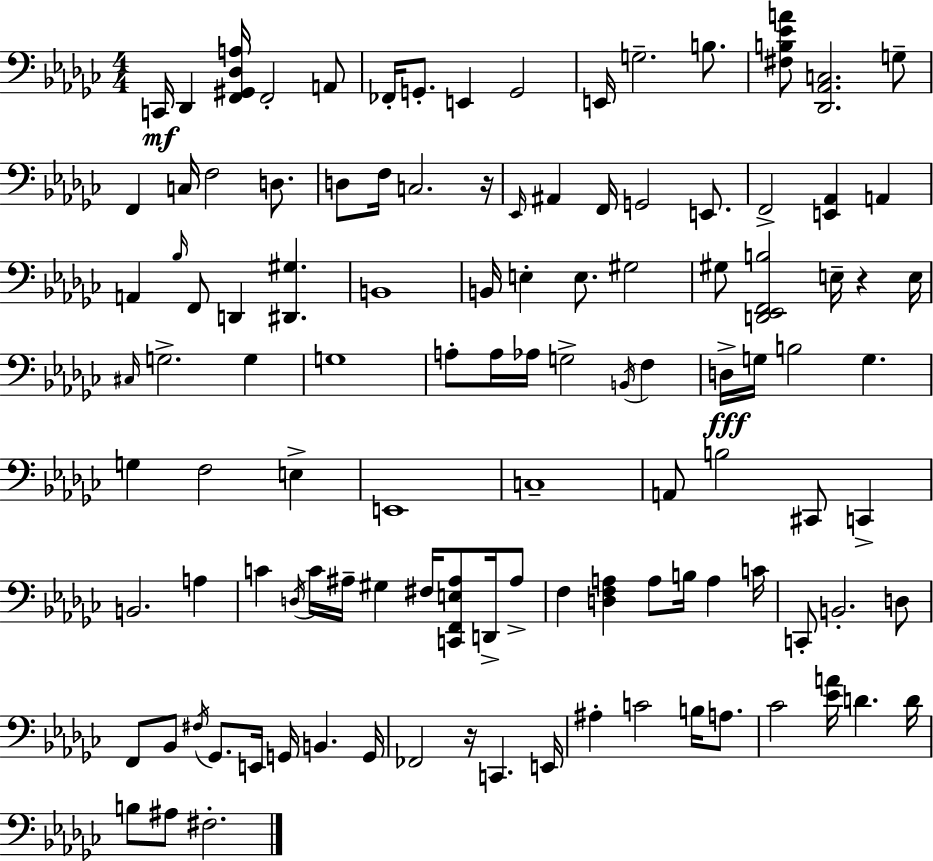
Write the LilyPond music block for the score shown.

{
  \clef bass
  \numericTimeSignature
  \time 4/4
  \key ees \minor
  c,16\mf des,4 <f, gis, des a>16 f,2-. a,8 | fes,16-. g,8.-. e,4 g,2 | e,16 g2.-- b8. | <fis b ees' a'>8 <des, aes, c>2. g8-- | \break f,4 c16 f2 d8. | d8 f16 c2. r16 | \grace { ees,16 } ais,4 f,16 g,2 e,8. | f,2-> <e, aes,>4 a,4 | \break a,4 \grace { bes16 } f,8 d,4 <dis, gis>4. | b,1 | b,16 e4-. e8. gis2 | gis8 <d, ees, f, b>2 e16-- r4 e16 | \break \grace { cis16 } g2.-> g4 | g1 | a8-. a16 aes16 g2-> \acciaccatura { b,16 } f4 | d16->\fff g16 b2 g4. | \break g4 f2 e4-> | e,1 | c1-- | a,8 b2 cis,8 c,4-> | \break b,2. a4 | c'4 \acciaccatura { d16 } c'16 ais16-- gis4 fis16 <c, f, e ais>8 d,16-> ais8-> | f4 <d f a>4 a8 b16 a4 c'16 | c,8-. b,2.-. d8 | \break f,8 bes,8 \acciaccatura { fis16 } ges,8. e,16 g,16 b,4. g,16 | fes,2 r16 c,4. e,16 | ais4-. c'2 b16 a8. | ces'2 <ees' a'>16 d'4. d'16 | \break b8 ais8 fis2.-. | \bar "|."
}